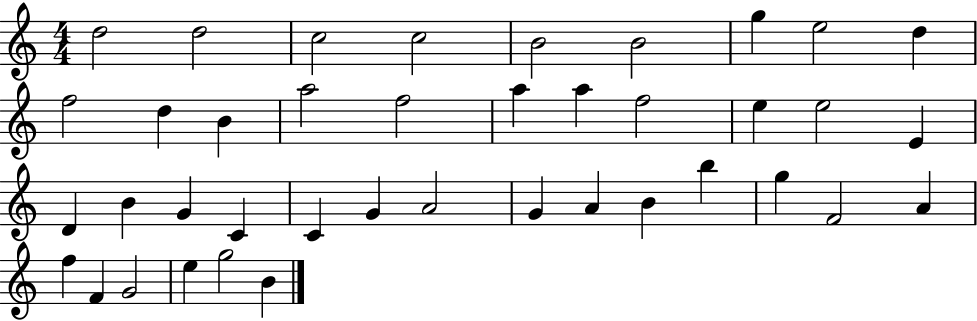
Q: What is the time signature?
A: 4/4